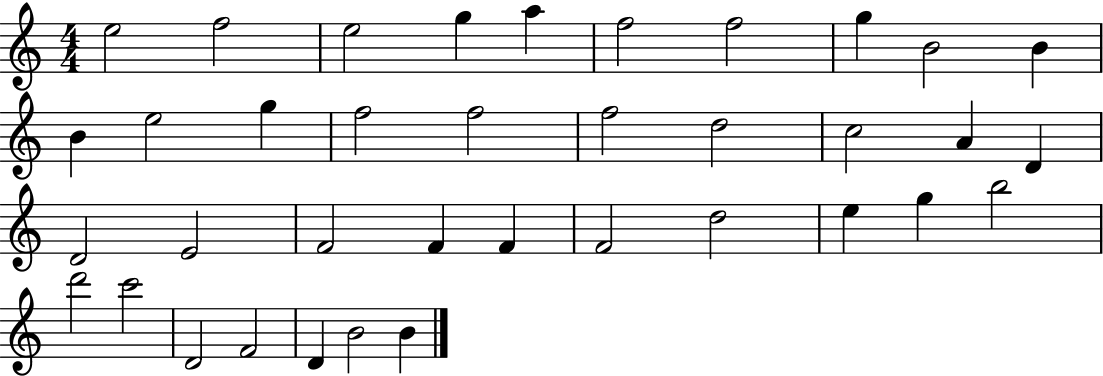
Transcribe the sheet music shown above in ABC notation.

X:1
T:
M:4/4
L:1/8
K:C
e4 f4 | e4 g2 a2 | f4 f4 | g2 B4 B2 |
B2 e4 g2 | f4 f4 | f4 d4 | c4 A2 D2 |
D4 E4 | F4 F2 F2 | F4 d4 | e2 g2 b4 |
d'4 c'4 | D4 F4 | D2 B4 B2 |]